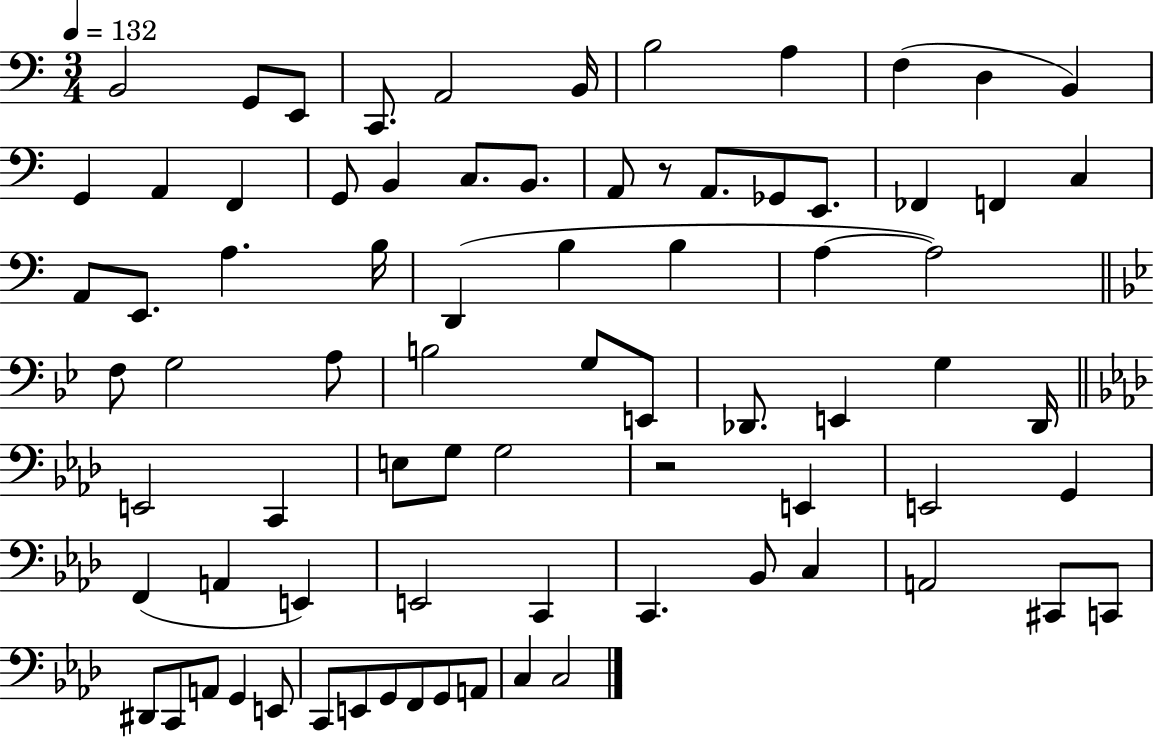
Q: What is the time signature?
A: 3/4